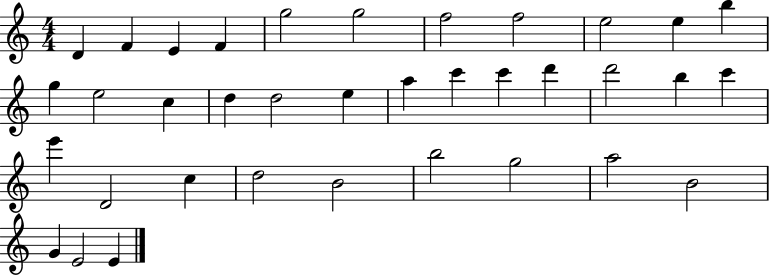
{
  \clef treble
  \numericTimeSignature
  \time 4/4
  \key c \major
  d'4 f'4 e'4 f'4 | g''2 g''2 | f''2 f''2 | e''2 e''4 b''4 | \break g''4 e''2 c''4 | d''4 d''2 e''4 | a''4 c'''4 c'''4 d'''4 | d'''2 b''4 c'''4 | \break e'''4 d'2 c''4 | d''2 b'2 | b''2 g''2 | a''2 b'2 | \break g'4 e'2 e'4 | \bar "|."
}